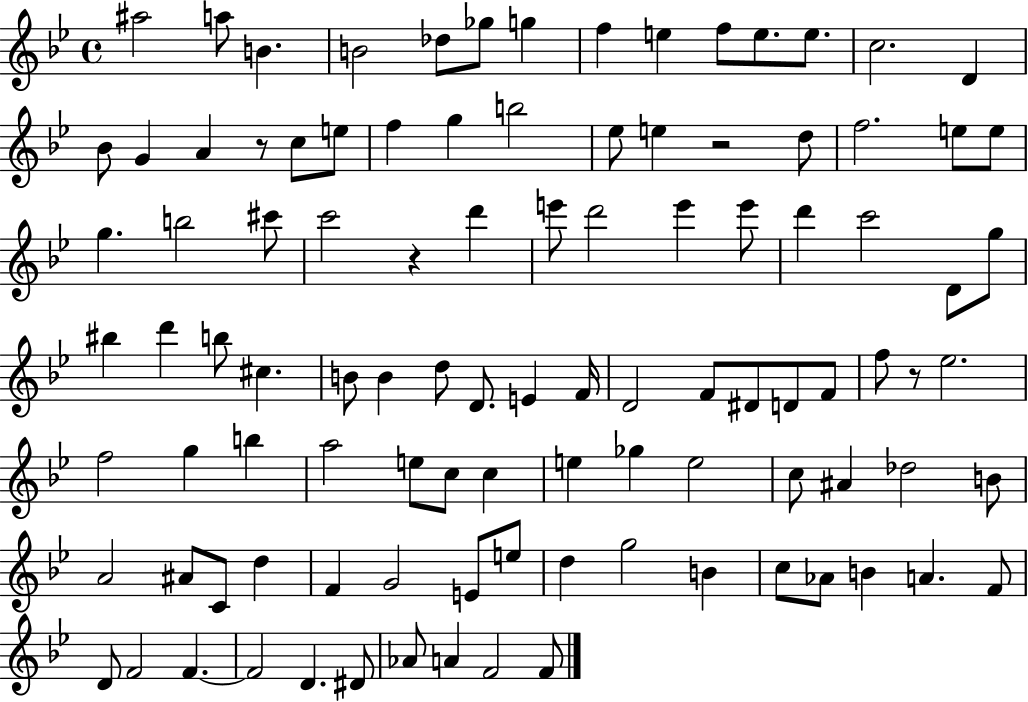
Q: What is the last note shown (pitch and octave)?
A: F4